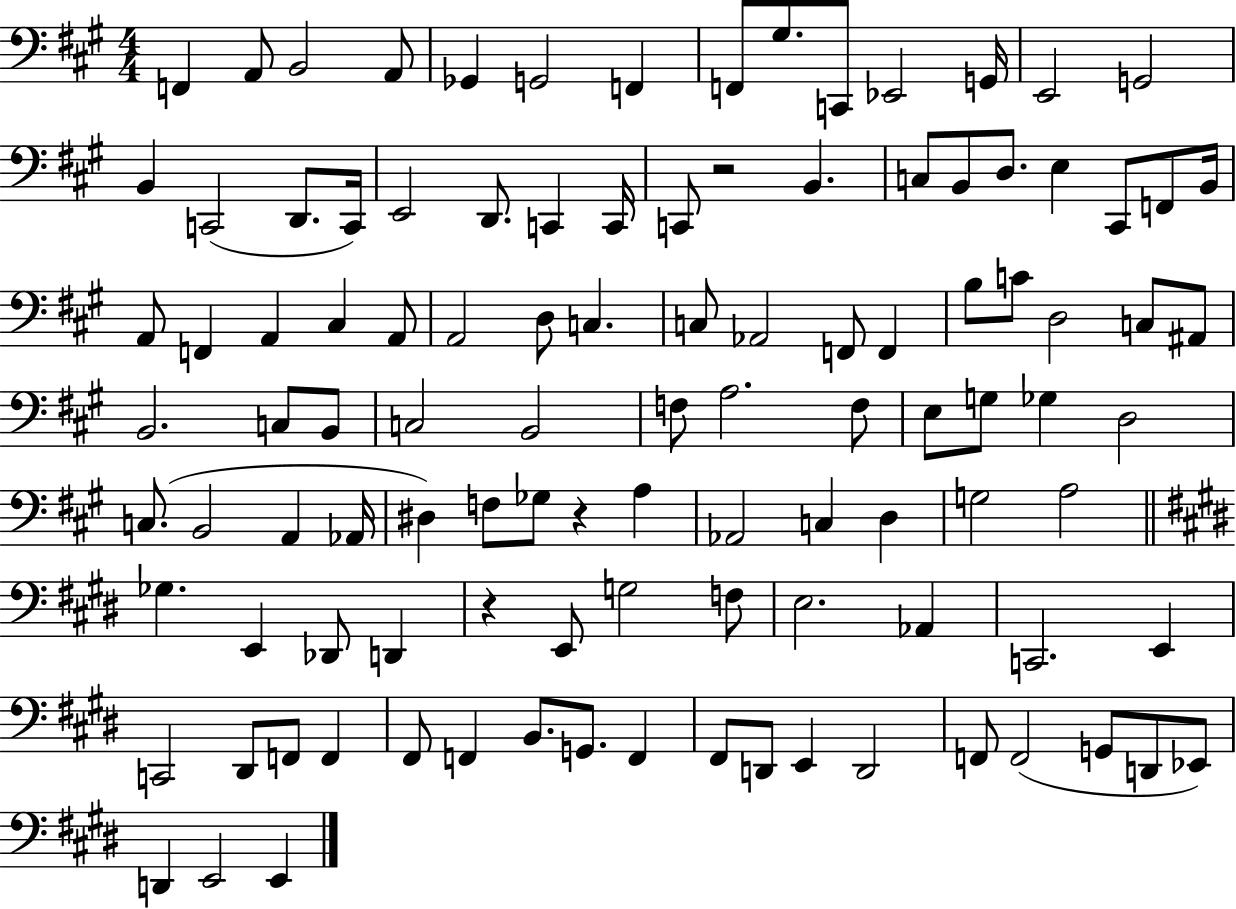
X:1
T:
M:4/4
L:1/8
K:A clef=bass
=F,,2 A,, B,,4 A,, | _G,,2 =G,,4 =F,,2 | =F,, G,3/2 =C,, _E,,4 =G,,/2 | E,,4 =G,,4 |
B,,2 (=C,,4 D,,3/2 =C,,/2) | E,,4 D,,3/2 =C,,2 =C,,/2 | =C,, z4 B,,3 | =C, B,, D,3/2 E,2 ^C,, =F,, B,,/2 |
A,, =F,,2 A,,2 C,2 A,, | A,,4 D, =C,3 | =C, _A,,4 =F,, =F,,2 | B, =C D,4 =C, ^A,, |
B,,6 =C, B,, | =C,4 B,,4 | =F, A,6 =F, | E, =G, _G,2 D,4 |
(=C,3/2 B,,4 A,,2 _A,,/2 | ^D,2) =F, _G, z2 A,2 | _A,,4 =C,2 D,2 | =G,4 A,4 ||
K:E clef=bass
_G,3 E,,2 _D,, =D,,2 | z2 E,, =G,4 =F, | E,6 _A,,2 | =C,,6 E,,2 |
=C,,4 D,, =F,, =F,,2 | F,, =F,,2 B,,3/2 =G,,3/2 =F,,2 | F,, =D,, E,,2 =D,,4 | =F,, (=F,,4 =G,, =D,, _E,,) |
=D,,2 E,,4 E,,2 |]